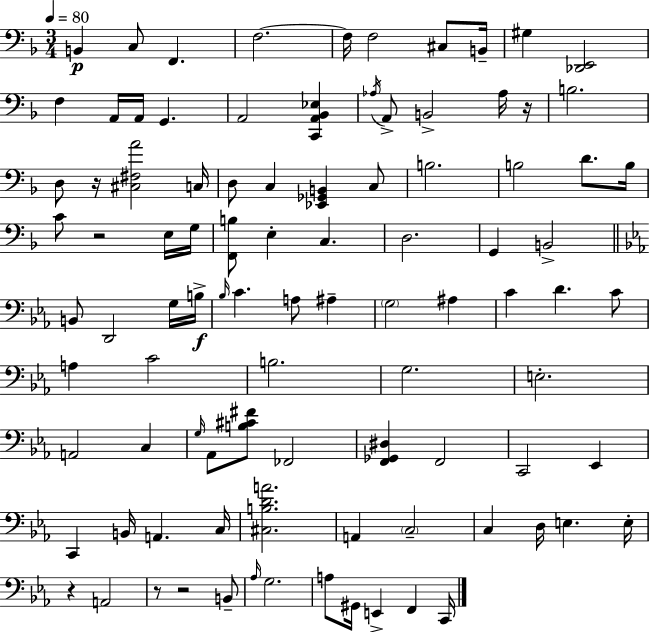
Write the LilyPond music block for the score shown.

{
  \clef bass
  \numericTimeSignature
  \time 3/4
  \key d \minor
  \tempo 4 = 80
  b,4\p c8 f,4. | f2.~ | f16 f2 cis8 b,16-- | gis4 <des, e,>2 | \break f4 a,16 a,16 g,4. | a,2 <c, a, bes, ees>4 | \acciaccatura { aes16 } a,8-> b,2-> aes16 r16 | b2. | \break d8 r16 <cis fis a'>2 c16 | d8 c4 <ees, ges, b,>4 c8 | b2. | b2 d'8. b16 | \break c'8 r2 e16 g16 | <f, b>8 e4-. c4. | d2. | g,4 b,2-> | \break \bar "||" \break \key ees \major b,8 d,2 g16 b16->\f | \grace { bes16 } c'4. a8 ais4-- | \parenthesize g2 ais4 | c'4 d'4. c'8 | \break a4 c'2 | b2. | g2. | e2.-. | \break a,2 c4 | \grace { g16 } aes,8 <b cis' fis'>8 fes,2 | <f, ges, dis>4 f,2 | c,2 ees,4 | \break c,4 b,16 a,4. c16 | <cis b d' a'>2. | a,4 \parenthesize c2-- | c4 d16 e4. e16-. | \break r4 a,2 | r8 r2 b,8-- | \grace { aes16 } g2. | a8 gis,16 e,4-> f,4 c,16 | \break \bar "|."
}